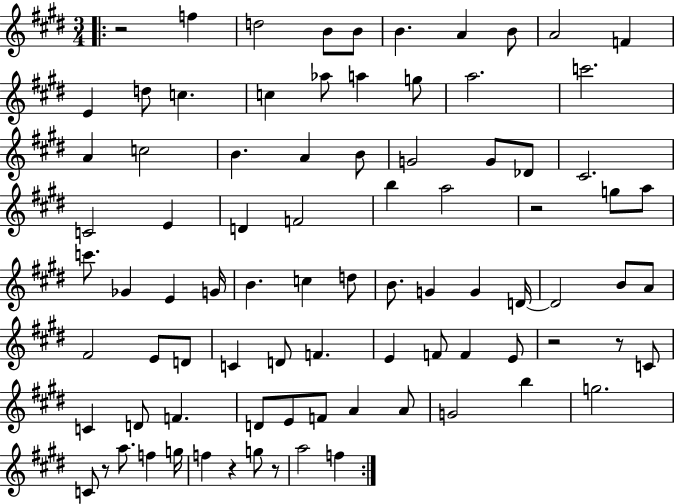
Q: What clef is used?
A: treble